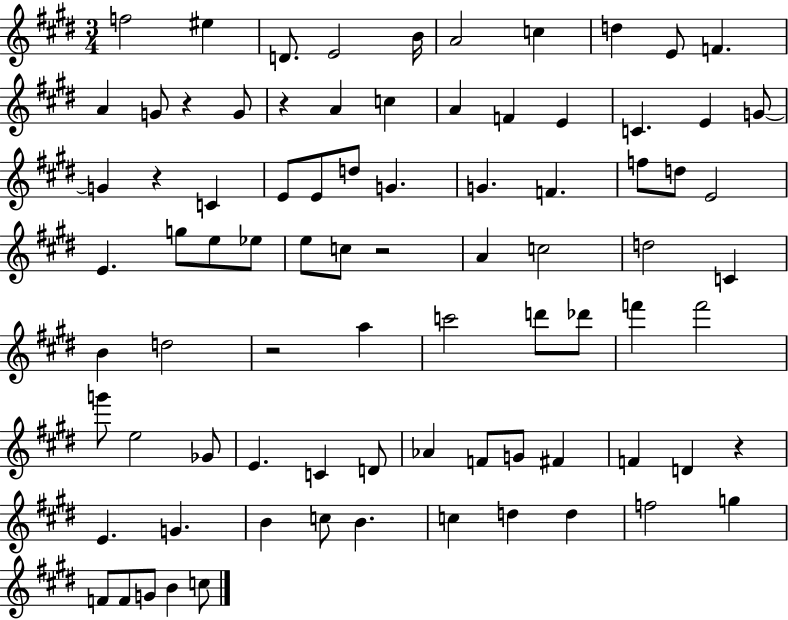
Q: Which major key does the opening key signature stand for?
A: E major